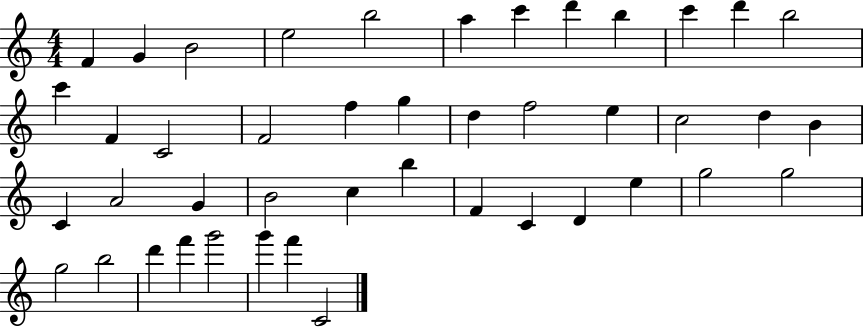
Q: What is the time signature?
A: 4/4